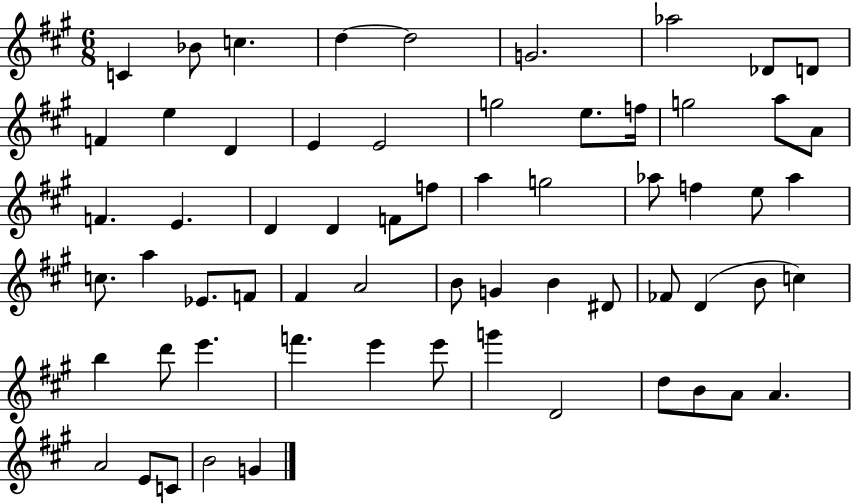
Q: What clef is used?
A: treble